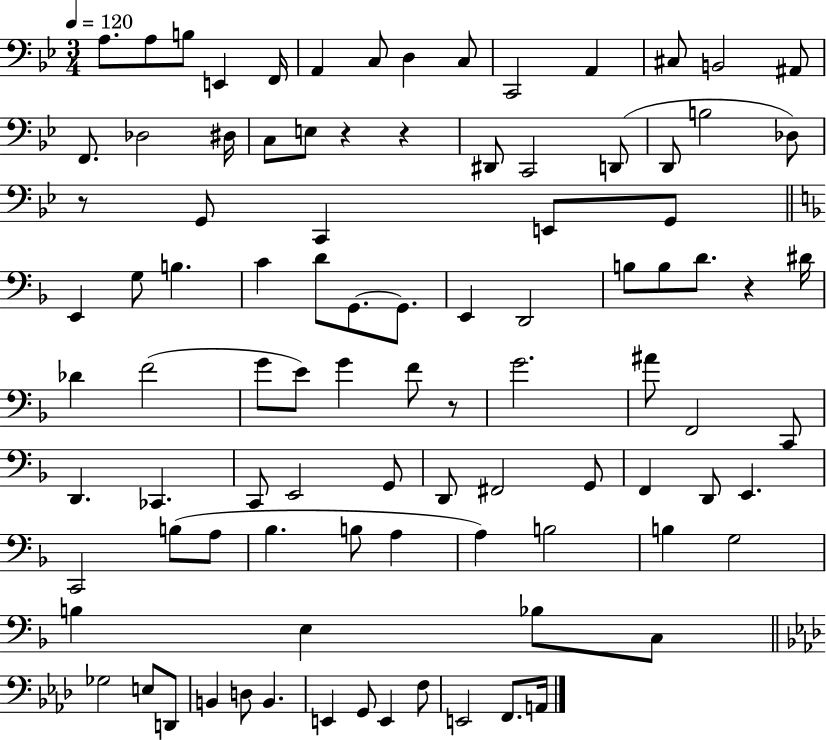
A3/e. A3/e B3/e E2/q F2/s A2/q C3/e D3/q C3/e C2/h A2/q C#3/e B2/h A#2/e F2/e. Db3/h D#3/s C3/e E3/e R/q R/q D#2/e C2/h D2/e D2/e B3/h Db3/e R/e G2/e C2/q E2/e G2/e E2/q G3/e B3/q. C4/q D4/e G2/e. G2/e. E2/q D2/h B3/e B3/e D4/e. R/q D#4/s Db4/q F4/h G4/e E4/e G4/q F4/e R/e G4/h. A#4/e F2/h C2/e D2/q. Cb2/q. C2/e E2/h G2/e D2/e F#2/h G2/e F2/q D2/e E2/q. C2/h B3/e A3/e Bb3/q. B3/e A3/q A3/q B3/h B3/q G3/h B3/q E3/q Bb3/e C3/e Gb3/h E3/e D2/e B2/q D3/e B2/q. E2/q G2/e E2/q F3/e E2/h F2/e. A2/s